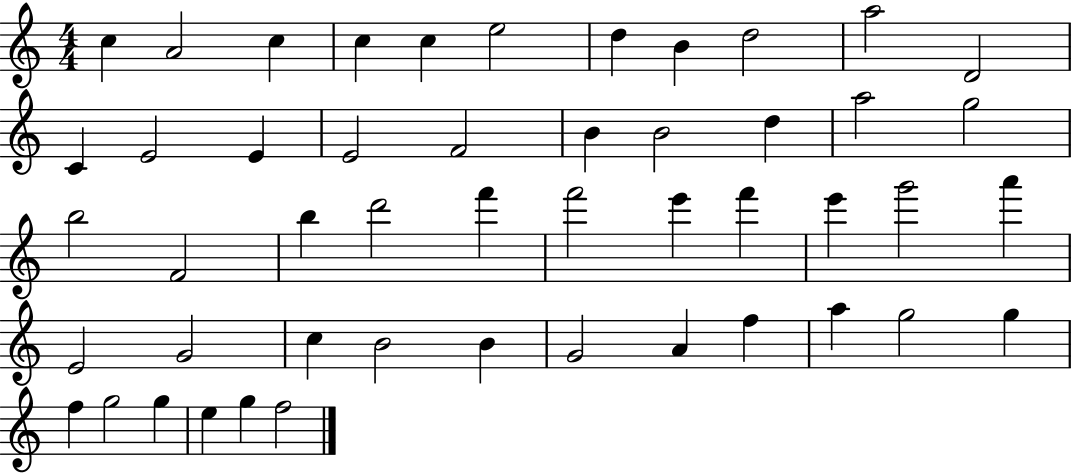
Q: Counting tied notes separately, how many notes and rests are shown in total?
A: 49